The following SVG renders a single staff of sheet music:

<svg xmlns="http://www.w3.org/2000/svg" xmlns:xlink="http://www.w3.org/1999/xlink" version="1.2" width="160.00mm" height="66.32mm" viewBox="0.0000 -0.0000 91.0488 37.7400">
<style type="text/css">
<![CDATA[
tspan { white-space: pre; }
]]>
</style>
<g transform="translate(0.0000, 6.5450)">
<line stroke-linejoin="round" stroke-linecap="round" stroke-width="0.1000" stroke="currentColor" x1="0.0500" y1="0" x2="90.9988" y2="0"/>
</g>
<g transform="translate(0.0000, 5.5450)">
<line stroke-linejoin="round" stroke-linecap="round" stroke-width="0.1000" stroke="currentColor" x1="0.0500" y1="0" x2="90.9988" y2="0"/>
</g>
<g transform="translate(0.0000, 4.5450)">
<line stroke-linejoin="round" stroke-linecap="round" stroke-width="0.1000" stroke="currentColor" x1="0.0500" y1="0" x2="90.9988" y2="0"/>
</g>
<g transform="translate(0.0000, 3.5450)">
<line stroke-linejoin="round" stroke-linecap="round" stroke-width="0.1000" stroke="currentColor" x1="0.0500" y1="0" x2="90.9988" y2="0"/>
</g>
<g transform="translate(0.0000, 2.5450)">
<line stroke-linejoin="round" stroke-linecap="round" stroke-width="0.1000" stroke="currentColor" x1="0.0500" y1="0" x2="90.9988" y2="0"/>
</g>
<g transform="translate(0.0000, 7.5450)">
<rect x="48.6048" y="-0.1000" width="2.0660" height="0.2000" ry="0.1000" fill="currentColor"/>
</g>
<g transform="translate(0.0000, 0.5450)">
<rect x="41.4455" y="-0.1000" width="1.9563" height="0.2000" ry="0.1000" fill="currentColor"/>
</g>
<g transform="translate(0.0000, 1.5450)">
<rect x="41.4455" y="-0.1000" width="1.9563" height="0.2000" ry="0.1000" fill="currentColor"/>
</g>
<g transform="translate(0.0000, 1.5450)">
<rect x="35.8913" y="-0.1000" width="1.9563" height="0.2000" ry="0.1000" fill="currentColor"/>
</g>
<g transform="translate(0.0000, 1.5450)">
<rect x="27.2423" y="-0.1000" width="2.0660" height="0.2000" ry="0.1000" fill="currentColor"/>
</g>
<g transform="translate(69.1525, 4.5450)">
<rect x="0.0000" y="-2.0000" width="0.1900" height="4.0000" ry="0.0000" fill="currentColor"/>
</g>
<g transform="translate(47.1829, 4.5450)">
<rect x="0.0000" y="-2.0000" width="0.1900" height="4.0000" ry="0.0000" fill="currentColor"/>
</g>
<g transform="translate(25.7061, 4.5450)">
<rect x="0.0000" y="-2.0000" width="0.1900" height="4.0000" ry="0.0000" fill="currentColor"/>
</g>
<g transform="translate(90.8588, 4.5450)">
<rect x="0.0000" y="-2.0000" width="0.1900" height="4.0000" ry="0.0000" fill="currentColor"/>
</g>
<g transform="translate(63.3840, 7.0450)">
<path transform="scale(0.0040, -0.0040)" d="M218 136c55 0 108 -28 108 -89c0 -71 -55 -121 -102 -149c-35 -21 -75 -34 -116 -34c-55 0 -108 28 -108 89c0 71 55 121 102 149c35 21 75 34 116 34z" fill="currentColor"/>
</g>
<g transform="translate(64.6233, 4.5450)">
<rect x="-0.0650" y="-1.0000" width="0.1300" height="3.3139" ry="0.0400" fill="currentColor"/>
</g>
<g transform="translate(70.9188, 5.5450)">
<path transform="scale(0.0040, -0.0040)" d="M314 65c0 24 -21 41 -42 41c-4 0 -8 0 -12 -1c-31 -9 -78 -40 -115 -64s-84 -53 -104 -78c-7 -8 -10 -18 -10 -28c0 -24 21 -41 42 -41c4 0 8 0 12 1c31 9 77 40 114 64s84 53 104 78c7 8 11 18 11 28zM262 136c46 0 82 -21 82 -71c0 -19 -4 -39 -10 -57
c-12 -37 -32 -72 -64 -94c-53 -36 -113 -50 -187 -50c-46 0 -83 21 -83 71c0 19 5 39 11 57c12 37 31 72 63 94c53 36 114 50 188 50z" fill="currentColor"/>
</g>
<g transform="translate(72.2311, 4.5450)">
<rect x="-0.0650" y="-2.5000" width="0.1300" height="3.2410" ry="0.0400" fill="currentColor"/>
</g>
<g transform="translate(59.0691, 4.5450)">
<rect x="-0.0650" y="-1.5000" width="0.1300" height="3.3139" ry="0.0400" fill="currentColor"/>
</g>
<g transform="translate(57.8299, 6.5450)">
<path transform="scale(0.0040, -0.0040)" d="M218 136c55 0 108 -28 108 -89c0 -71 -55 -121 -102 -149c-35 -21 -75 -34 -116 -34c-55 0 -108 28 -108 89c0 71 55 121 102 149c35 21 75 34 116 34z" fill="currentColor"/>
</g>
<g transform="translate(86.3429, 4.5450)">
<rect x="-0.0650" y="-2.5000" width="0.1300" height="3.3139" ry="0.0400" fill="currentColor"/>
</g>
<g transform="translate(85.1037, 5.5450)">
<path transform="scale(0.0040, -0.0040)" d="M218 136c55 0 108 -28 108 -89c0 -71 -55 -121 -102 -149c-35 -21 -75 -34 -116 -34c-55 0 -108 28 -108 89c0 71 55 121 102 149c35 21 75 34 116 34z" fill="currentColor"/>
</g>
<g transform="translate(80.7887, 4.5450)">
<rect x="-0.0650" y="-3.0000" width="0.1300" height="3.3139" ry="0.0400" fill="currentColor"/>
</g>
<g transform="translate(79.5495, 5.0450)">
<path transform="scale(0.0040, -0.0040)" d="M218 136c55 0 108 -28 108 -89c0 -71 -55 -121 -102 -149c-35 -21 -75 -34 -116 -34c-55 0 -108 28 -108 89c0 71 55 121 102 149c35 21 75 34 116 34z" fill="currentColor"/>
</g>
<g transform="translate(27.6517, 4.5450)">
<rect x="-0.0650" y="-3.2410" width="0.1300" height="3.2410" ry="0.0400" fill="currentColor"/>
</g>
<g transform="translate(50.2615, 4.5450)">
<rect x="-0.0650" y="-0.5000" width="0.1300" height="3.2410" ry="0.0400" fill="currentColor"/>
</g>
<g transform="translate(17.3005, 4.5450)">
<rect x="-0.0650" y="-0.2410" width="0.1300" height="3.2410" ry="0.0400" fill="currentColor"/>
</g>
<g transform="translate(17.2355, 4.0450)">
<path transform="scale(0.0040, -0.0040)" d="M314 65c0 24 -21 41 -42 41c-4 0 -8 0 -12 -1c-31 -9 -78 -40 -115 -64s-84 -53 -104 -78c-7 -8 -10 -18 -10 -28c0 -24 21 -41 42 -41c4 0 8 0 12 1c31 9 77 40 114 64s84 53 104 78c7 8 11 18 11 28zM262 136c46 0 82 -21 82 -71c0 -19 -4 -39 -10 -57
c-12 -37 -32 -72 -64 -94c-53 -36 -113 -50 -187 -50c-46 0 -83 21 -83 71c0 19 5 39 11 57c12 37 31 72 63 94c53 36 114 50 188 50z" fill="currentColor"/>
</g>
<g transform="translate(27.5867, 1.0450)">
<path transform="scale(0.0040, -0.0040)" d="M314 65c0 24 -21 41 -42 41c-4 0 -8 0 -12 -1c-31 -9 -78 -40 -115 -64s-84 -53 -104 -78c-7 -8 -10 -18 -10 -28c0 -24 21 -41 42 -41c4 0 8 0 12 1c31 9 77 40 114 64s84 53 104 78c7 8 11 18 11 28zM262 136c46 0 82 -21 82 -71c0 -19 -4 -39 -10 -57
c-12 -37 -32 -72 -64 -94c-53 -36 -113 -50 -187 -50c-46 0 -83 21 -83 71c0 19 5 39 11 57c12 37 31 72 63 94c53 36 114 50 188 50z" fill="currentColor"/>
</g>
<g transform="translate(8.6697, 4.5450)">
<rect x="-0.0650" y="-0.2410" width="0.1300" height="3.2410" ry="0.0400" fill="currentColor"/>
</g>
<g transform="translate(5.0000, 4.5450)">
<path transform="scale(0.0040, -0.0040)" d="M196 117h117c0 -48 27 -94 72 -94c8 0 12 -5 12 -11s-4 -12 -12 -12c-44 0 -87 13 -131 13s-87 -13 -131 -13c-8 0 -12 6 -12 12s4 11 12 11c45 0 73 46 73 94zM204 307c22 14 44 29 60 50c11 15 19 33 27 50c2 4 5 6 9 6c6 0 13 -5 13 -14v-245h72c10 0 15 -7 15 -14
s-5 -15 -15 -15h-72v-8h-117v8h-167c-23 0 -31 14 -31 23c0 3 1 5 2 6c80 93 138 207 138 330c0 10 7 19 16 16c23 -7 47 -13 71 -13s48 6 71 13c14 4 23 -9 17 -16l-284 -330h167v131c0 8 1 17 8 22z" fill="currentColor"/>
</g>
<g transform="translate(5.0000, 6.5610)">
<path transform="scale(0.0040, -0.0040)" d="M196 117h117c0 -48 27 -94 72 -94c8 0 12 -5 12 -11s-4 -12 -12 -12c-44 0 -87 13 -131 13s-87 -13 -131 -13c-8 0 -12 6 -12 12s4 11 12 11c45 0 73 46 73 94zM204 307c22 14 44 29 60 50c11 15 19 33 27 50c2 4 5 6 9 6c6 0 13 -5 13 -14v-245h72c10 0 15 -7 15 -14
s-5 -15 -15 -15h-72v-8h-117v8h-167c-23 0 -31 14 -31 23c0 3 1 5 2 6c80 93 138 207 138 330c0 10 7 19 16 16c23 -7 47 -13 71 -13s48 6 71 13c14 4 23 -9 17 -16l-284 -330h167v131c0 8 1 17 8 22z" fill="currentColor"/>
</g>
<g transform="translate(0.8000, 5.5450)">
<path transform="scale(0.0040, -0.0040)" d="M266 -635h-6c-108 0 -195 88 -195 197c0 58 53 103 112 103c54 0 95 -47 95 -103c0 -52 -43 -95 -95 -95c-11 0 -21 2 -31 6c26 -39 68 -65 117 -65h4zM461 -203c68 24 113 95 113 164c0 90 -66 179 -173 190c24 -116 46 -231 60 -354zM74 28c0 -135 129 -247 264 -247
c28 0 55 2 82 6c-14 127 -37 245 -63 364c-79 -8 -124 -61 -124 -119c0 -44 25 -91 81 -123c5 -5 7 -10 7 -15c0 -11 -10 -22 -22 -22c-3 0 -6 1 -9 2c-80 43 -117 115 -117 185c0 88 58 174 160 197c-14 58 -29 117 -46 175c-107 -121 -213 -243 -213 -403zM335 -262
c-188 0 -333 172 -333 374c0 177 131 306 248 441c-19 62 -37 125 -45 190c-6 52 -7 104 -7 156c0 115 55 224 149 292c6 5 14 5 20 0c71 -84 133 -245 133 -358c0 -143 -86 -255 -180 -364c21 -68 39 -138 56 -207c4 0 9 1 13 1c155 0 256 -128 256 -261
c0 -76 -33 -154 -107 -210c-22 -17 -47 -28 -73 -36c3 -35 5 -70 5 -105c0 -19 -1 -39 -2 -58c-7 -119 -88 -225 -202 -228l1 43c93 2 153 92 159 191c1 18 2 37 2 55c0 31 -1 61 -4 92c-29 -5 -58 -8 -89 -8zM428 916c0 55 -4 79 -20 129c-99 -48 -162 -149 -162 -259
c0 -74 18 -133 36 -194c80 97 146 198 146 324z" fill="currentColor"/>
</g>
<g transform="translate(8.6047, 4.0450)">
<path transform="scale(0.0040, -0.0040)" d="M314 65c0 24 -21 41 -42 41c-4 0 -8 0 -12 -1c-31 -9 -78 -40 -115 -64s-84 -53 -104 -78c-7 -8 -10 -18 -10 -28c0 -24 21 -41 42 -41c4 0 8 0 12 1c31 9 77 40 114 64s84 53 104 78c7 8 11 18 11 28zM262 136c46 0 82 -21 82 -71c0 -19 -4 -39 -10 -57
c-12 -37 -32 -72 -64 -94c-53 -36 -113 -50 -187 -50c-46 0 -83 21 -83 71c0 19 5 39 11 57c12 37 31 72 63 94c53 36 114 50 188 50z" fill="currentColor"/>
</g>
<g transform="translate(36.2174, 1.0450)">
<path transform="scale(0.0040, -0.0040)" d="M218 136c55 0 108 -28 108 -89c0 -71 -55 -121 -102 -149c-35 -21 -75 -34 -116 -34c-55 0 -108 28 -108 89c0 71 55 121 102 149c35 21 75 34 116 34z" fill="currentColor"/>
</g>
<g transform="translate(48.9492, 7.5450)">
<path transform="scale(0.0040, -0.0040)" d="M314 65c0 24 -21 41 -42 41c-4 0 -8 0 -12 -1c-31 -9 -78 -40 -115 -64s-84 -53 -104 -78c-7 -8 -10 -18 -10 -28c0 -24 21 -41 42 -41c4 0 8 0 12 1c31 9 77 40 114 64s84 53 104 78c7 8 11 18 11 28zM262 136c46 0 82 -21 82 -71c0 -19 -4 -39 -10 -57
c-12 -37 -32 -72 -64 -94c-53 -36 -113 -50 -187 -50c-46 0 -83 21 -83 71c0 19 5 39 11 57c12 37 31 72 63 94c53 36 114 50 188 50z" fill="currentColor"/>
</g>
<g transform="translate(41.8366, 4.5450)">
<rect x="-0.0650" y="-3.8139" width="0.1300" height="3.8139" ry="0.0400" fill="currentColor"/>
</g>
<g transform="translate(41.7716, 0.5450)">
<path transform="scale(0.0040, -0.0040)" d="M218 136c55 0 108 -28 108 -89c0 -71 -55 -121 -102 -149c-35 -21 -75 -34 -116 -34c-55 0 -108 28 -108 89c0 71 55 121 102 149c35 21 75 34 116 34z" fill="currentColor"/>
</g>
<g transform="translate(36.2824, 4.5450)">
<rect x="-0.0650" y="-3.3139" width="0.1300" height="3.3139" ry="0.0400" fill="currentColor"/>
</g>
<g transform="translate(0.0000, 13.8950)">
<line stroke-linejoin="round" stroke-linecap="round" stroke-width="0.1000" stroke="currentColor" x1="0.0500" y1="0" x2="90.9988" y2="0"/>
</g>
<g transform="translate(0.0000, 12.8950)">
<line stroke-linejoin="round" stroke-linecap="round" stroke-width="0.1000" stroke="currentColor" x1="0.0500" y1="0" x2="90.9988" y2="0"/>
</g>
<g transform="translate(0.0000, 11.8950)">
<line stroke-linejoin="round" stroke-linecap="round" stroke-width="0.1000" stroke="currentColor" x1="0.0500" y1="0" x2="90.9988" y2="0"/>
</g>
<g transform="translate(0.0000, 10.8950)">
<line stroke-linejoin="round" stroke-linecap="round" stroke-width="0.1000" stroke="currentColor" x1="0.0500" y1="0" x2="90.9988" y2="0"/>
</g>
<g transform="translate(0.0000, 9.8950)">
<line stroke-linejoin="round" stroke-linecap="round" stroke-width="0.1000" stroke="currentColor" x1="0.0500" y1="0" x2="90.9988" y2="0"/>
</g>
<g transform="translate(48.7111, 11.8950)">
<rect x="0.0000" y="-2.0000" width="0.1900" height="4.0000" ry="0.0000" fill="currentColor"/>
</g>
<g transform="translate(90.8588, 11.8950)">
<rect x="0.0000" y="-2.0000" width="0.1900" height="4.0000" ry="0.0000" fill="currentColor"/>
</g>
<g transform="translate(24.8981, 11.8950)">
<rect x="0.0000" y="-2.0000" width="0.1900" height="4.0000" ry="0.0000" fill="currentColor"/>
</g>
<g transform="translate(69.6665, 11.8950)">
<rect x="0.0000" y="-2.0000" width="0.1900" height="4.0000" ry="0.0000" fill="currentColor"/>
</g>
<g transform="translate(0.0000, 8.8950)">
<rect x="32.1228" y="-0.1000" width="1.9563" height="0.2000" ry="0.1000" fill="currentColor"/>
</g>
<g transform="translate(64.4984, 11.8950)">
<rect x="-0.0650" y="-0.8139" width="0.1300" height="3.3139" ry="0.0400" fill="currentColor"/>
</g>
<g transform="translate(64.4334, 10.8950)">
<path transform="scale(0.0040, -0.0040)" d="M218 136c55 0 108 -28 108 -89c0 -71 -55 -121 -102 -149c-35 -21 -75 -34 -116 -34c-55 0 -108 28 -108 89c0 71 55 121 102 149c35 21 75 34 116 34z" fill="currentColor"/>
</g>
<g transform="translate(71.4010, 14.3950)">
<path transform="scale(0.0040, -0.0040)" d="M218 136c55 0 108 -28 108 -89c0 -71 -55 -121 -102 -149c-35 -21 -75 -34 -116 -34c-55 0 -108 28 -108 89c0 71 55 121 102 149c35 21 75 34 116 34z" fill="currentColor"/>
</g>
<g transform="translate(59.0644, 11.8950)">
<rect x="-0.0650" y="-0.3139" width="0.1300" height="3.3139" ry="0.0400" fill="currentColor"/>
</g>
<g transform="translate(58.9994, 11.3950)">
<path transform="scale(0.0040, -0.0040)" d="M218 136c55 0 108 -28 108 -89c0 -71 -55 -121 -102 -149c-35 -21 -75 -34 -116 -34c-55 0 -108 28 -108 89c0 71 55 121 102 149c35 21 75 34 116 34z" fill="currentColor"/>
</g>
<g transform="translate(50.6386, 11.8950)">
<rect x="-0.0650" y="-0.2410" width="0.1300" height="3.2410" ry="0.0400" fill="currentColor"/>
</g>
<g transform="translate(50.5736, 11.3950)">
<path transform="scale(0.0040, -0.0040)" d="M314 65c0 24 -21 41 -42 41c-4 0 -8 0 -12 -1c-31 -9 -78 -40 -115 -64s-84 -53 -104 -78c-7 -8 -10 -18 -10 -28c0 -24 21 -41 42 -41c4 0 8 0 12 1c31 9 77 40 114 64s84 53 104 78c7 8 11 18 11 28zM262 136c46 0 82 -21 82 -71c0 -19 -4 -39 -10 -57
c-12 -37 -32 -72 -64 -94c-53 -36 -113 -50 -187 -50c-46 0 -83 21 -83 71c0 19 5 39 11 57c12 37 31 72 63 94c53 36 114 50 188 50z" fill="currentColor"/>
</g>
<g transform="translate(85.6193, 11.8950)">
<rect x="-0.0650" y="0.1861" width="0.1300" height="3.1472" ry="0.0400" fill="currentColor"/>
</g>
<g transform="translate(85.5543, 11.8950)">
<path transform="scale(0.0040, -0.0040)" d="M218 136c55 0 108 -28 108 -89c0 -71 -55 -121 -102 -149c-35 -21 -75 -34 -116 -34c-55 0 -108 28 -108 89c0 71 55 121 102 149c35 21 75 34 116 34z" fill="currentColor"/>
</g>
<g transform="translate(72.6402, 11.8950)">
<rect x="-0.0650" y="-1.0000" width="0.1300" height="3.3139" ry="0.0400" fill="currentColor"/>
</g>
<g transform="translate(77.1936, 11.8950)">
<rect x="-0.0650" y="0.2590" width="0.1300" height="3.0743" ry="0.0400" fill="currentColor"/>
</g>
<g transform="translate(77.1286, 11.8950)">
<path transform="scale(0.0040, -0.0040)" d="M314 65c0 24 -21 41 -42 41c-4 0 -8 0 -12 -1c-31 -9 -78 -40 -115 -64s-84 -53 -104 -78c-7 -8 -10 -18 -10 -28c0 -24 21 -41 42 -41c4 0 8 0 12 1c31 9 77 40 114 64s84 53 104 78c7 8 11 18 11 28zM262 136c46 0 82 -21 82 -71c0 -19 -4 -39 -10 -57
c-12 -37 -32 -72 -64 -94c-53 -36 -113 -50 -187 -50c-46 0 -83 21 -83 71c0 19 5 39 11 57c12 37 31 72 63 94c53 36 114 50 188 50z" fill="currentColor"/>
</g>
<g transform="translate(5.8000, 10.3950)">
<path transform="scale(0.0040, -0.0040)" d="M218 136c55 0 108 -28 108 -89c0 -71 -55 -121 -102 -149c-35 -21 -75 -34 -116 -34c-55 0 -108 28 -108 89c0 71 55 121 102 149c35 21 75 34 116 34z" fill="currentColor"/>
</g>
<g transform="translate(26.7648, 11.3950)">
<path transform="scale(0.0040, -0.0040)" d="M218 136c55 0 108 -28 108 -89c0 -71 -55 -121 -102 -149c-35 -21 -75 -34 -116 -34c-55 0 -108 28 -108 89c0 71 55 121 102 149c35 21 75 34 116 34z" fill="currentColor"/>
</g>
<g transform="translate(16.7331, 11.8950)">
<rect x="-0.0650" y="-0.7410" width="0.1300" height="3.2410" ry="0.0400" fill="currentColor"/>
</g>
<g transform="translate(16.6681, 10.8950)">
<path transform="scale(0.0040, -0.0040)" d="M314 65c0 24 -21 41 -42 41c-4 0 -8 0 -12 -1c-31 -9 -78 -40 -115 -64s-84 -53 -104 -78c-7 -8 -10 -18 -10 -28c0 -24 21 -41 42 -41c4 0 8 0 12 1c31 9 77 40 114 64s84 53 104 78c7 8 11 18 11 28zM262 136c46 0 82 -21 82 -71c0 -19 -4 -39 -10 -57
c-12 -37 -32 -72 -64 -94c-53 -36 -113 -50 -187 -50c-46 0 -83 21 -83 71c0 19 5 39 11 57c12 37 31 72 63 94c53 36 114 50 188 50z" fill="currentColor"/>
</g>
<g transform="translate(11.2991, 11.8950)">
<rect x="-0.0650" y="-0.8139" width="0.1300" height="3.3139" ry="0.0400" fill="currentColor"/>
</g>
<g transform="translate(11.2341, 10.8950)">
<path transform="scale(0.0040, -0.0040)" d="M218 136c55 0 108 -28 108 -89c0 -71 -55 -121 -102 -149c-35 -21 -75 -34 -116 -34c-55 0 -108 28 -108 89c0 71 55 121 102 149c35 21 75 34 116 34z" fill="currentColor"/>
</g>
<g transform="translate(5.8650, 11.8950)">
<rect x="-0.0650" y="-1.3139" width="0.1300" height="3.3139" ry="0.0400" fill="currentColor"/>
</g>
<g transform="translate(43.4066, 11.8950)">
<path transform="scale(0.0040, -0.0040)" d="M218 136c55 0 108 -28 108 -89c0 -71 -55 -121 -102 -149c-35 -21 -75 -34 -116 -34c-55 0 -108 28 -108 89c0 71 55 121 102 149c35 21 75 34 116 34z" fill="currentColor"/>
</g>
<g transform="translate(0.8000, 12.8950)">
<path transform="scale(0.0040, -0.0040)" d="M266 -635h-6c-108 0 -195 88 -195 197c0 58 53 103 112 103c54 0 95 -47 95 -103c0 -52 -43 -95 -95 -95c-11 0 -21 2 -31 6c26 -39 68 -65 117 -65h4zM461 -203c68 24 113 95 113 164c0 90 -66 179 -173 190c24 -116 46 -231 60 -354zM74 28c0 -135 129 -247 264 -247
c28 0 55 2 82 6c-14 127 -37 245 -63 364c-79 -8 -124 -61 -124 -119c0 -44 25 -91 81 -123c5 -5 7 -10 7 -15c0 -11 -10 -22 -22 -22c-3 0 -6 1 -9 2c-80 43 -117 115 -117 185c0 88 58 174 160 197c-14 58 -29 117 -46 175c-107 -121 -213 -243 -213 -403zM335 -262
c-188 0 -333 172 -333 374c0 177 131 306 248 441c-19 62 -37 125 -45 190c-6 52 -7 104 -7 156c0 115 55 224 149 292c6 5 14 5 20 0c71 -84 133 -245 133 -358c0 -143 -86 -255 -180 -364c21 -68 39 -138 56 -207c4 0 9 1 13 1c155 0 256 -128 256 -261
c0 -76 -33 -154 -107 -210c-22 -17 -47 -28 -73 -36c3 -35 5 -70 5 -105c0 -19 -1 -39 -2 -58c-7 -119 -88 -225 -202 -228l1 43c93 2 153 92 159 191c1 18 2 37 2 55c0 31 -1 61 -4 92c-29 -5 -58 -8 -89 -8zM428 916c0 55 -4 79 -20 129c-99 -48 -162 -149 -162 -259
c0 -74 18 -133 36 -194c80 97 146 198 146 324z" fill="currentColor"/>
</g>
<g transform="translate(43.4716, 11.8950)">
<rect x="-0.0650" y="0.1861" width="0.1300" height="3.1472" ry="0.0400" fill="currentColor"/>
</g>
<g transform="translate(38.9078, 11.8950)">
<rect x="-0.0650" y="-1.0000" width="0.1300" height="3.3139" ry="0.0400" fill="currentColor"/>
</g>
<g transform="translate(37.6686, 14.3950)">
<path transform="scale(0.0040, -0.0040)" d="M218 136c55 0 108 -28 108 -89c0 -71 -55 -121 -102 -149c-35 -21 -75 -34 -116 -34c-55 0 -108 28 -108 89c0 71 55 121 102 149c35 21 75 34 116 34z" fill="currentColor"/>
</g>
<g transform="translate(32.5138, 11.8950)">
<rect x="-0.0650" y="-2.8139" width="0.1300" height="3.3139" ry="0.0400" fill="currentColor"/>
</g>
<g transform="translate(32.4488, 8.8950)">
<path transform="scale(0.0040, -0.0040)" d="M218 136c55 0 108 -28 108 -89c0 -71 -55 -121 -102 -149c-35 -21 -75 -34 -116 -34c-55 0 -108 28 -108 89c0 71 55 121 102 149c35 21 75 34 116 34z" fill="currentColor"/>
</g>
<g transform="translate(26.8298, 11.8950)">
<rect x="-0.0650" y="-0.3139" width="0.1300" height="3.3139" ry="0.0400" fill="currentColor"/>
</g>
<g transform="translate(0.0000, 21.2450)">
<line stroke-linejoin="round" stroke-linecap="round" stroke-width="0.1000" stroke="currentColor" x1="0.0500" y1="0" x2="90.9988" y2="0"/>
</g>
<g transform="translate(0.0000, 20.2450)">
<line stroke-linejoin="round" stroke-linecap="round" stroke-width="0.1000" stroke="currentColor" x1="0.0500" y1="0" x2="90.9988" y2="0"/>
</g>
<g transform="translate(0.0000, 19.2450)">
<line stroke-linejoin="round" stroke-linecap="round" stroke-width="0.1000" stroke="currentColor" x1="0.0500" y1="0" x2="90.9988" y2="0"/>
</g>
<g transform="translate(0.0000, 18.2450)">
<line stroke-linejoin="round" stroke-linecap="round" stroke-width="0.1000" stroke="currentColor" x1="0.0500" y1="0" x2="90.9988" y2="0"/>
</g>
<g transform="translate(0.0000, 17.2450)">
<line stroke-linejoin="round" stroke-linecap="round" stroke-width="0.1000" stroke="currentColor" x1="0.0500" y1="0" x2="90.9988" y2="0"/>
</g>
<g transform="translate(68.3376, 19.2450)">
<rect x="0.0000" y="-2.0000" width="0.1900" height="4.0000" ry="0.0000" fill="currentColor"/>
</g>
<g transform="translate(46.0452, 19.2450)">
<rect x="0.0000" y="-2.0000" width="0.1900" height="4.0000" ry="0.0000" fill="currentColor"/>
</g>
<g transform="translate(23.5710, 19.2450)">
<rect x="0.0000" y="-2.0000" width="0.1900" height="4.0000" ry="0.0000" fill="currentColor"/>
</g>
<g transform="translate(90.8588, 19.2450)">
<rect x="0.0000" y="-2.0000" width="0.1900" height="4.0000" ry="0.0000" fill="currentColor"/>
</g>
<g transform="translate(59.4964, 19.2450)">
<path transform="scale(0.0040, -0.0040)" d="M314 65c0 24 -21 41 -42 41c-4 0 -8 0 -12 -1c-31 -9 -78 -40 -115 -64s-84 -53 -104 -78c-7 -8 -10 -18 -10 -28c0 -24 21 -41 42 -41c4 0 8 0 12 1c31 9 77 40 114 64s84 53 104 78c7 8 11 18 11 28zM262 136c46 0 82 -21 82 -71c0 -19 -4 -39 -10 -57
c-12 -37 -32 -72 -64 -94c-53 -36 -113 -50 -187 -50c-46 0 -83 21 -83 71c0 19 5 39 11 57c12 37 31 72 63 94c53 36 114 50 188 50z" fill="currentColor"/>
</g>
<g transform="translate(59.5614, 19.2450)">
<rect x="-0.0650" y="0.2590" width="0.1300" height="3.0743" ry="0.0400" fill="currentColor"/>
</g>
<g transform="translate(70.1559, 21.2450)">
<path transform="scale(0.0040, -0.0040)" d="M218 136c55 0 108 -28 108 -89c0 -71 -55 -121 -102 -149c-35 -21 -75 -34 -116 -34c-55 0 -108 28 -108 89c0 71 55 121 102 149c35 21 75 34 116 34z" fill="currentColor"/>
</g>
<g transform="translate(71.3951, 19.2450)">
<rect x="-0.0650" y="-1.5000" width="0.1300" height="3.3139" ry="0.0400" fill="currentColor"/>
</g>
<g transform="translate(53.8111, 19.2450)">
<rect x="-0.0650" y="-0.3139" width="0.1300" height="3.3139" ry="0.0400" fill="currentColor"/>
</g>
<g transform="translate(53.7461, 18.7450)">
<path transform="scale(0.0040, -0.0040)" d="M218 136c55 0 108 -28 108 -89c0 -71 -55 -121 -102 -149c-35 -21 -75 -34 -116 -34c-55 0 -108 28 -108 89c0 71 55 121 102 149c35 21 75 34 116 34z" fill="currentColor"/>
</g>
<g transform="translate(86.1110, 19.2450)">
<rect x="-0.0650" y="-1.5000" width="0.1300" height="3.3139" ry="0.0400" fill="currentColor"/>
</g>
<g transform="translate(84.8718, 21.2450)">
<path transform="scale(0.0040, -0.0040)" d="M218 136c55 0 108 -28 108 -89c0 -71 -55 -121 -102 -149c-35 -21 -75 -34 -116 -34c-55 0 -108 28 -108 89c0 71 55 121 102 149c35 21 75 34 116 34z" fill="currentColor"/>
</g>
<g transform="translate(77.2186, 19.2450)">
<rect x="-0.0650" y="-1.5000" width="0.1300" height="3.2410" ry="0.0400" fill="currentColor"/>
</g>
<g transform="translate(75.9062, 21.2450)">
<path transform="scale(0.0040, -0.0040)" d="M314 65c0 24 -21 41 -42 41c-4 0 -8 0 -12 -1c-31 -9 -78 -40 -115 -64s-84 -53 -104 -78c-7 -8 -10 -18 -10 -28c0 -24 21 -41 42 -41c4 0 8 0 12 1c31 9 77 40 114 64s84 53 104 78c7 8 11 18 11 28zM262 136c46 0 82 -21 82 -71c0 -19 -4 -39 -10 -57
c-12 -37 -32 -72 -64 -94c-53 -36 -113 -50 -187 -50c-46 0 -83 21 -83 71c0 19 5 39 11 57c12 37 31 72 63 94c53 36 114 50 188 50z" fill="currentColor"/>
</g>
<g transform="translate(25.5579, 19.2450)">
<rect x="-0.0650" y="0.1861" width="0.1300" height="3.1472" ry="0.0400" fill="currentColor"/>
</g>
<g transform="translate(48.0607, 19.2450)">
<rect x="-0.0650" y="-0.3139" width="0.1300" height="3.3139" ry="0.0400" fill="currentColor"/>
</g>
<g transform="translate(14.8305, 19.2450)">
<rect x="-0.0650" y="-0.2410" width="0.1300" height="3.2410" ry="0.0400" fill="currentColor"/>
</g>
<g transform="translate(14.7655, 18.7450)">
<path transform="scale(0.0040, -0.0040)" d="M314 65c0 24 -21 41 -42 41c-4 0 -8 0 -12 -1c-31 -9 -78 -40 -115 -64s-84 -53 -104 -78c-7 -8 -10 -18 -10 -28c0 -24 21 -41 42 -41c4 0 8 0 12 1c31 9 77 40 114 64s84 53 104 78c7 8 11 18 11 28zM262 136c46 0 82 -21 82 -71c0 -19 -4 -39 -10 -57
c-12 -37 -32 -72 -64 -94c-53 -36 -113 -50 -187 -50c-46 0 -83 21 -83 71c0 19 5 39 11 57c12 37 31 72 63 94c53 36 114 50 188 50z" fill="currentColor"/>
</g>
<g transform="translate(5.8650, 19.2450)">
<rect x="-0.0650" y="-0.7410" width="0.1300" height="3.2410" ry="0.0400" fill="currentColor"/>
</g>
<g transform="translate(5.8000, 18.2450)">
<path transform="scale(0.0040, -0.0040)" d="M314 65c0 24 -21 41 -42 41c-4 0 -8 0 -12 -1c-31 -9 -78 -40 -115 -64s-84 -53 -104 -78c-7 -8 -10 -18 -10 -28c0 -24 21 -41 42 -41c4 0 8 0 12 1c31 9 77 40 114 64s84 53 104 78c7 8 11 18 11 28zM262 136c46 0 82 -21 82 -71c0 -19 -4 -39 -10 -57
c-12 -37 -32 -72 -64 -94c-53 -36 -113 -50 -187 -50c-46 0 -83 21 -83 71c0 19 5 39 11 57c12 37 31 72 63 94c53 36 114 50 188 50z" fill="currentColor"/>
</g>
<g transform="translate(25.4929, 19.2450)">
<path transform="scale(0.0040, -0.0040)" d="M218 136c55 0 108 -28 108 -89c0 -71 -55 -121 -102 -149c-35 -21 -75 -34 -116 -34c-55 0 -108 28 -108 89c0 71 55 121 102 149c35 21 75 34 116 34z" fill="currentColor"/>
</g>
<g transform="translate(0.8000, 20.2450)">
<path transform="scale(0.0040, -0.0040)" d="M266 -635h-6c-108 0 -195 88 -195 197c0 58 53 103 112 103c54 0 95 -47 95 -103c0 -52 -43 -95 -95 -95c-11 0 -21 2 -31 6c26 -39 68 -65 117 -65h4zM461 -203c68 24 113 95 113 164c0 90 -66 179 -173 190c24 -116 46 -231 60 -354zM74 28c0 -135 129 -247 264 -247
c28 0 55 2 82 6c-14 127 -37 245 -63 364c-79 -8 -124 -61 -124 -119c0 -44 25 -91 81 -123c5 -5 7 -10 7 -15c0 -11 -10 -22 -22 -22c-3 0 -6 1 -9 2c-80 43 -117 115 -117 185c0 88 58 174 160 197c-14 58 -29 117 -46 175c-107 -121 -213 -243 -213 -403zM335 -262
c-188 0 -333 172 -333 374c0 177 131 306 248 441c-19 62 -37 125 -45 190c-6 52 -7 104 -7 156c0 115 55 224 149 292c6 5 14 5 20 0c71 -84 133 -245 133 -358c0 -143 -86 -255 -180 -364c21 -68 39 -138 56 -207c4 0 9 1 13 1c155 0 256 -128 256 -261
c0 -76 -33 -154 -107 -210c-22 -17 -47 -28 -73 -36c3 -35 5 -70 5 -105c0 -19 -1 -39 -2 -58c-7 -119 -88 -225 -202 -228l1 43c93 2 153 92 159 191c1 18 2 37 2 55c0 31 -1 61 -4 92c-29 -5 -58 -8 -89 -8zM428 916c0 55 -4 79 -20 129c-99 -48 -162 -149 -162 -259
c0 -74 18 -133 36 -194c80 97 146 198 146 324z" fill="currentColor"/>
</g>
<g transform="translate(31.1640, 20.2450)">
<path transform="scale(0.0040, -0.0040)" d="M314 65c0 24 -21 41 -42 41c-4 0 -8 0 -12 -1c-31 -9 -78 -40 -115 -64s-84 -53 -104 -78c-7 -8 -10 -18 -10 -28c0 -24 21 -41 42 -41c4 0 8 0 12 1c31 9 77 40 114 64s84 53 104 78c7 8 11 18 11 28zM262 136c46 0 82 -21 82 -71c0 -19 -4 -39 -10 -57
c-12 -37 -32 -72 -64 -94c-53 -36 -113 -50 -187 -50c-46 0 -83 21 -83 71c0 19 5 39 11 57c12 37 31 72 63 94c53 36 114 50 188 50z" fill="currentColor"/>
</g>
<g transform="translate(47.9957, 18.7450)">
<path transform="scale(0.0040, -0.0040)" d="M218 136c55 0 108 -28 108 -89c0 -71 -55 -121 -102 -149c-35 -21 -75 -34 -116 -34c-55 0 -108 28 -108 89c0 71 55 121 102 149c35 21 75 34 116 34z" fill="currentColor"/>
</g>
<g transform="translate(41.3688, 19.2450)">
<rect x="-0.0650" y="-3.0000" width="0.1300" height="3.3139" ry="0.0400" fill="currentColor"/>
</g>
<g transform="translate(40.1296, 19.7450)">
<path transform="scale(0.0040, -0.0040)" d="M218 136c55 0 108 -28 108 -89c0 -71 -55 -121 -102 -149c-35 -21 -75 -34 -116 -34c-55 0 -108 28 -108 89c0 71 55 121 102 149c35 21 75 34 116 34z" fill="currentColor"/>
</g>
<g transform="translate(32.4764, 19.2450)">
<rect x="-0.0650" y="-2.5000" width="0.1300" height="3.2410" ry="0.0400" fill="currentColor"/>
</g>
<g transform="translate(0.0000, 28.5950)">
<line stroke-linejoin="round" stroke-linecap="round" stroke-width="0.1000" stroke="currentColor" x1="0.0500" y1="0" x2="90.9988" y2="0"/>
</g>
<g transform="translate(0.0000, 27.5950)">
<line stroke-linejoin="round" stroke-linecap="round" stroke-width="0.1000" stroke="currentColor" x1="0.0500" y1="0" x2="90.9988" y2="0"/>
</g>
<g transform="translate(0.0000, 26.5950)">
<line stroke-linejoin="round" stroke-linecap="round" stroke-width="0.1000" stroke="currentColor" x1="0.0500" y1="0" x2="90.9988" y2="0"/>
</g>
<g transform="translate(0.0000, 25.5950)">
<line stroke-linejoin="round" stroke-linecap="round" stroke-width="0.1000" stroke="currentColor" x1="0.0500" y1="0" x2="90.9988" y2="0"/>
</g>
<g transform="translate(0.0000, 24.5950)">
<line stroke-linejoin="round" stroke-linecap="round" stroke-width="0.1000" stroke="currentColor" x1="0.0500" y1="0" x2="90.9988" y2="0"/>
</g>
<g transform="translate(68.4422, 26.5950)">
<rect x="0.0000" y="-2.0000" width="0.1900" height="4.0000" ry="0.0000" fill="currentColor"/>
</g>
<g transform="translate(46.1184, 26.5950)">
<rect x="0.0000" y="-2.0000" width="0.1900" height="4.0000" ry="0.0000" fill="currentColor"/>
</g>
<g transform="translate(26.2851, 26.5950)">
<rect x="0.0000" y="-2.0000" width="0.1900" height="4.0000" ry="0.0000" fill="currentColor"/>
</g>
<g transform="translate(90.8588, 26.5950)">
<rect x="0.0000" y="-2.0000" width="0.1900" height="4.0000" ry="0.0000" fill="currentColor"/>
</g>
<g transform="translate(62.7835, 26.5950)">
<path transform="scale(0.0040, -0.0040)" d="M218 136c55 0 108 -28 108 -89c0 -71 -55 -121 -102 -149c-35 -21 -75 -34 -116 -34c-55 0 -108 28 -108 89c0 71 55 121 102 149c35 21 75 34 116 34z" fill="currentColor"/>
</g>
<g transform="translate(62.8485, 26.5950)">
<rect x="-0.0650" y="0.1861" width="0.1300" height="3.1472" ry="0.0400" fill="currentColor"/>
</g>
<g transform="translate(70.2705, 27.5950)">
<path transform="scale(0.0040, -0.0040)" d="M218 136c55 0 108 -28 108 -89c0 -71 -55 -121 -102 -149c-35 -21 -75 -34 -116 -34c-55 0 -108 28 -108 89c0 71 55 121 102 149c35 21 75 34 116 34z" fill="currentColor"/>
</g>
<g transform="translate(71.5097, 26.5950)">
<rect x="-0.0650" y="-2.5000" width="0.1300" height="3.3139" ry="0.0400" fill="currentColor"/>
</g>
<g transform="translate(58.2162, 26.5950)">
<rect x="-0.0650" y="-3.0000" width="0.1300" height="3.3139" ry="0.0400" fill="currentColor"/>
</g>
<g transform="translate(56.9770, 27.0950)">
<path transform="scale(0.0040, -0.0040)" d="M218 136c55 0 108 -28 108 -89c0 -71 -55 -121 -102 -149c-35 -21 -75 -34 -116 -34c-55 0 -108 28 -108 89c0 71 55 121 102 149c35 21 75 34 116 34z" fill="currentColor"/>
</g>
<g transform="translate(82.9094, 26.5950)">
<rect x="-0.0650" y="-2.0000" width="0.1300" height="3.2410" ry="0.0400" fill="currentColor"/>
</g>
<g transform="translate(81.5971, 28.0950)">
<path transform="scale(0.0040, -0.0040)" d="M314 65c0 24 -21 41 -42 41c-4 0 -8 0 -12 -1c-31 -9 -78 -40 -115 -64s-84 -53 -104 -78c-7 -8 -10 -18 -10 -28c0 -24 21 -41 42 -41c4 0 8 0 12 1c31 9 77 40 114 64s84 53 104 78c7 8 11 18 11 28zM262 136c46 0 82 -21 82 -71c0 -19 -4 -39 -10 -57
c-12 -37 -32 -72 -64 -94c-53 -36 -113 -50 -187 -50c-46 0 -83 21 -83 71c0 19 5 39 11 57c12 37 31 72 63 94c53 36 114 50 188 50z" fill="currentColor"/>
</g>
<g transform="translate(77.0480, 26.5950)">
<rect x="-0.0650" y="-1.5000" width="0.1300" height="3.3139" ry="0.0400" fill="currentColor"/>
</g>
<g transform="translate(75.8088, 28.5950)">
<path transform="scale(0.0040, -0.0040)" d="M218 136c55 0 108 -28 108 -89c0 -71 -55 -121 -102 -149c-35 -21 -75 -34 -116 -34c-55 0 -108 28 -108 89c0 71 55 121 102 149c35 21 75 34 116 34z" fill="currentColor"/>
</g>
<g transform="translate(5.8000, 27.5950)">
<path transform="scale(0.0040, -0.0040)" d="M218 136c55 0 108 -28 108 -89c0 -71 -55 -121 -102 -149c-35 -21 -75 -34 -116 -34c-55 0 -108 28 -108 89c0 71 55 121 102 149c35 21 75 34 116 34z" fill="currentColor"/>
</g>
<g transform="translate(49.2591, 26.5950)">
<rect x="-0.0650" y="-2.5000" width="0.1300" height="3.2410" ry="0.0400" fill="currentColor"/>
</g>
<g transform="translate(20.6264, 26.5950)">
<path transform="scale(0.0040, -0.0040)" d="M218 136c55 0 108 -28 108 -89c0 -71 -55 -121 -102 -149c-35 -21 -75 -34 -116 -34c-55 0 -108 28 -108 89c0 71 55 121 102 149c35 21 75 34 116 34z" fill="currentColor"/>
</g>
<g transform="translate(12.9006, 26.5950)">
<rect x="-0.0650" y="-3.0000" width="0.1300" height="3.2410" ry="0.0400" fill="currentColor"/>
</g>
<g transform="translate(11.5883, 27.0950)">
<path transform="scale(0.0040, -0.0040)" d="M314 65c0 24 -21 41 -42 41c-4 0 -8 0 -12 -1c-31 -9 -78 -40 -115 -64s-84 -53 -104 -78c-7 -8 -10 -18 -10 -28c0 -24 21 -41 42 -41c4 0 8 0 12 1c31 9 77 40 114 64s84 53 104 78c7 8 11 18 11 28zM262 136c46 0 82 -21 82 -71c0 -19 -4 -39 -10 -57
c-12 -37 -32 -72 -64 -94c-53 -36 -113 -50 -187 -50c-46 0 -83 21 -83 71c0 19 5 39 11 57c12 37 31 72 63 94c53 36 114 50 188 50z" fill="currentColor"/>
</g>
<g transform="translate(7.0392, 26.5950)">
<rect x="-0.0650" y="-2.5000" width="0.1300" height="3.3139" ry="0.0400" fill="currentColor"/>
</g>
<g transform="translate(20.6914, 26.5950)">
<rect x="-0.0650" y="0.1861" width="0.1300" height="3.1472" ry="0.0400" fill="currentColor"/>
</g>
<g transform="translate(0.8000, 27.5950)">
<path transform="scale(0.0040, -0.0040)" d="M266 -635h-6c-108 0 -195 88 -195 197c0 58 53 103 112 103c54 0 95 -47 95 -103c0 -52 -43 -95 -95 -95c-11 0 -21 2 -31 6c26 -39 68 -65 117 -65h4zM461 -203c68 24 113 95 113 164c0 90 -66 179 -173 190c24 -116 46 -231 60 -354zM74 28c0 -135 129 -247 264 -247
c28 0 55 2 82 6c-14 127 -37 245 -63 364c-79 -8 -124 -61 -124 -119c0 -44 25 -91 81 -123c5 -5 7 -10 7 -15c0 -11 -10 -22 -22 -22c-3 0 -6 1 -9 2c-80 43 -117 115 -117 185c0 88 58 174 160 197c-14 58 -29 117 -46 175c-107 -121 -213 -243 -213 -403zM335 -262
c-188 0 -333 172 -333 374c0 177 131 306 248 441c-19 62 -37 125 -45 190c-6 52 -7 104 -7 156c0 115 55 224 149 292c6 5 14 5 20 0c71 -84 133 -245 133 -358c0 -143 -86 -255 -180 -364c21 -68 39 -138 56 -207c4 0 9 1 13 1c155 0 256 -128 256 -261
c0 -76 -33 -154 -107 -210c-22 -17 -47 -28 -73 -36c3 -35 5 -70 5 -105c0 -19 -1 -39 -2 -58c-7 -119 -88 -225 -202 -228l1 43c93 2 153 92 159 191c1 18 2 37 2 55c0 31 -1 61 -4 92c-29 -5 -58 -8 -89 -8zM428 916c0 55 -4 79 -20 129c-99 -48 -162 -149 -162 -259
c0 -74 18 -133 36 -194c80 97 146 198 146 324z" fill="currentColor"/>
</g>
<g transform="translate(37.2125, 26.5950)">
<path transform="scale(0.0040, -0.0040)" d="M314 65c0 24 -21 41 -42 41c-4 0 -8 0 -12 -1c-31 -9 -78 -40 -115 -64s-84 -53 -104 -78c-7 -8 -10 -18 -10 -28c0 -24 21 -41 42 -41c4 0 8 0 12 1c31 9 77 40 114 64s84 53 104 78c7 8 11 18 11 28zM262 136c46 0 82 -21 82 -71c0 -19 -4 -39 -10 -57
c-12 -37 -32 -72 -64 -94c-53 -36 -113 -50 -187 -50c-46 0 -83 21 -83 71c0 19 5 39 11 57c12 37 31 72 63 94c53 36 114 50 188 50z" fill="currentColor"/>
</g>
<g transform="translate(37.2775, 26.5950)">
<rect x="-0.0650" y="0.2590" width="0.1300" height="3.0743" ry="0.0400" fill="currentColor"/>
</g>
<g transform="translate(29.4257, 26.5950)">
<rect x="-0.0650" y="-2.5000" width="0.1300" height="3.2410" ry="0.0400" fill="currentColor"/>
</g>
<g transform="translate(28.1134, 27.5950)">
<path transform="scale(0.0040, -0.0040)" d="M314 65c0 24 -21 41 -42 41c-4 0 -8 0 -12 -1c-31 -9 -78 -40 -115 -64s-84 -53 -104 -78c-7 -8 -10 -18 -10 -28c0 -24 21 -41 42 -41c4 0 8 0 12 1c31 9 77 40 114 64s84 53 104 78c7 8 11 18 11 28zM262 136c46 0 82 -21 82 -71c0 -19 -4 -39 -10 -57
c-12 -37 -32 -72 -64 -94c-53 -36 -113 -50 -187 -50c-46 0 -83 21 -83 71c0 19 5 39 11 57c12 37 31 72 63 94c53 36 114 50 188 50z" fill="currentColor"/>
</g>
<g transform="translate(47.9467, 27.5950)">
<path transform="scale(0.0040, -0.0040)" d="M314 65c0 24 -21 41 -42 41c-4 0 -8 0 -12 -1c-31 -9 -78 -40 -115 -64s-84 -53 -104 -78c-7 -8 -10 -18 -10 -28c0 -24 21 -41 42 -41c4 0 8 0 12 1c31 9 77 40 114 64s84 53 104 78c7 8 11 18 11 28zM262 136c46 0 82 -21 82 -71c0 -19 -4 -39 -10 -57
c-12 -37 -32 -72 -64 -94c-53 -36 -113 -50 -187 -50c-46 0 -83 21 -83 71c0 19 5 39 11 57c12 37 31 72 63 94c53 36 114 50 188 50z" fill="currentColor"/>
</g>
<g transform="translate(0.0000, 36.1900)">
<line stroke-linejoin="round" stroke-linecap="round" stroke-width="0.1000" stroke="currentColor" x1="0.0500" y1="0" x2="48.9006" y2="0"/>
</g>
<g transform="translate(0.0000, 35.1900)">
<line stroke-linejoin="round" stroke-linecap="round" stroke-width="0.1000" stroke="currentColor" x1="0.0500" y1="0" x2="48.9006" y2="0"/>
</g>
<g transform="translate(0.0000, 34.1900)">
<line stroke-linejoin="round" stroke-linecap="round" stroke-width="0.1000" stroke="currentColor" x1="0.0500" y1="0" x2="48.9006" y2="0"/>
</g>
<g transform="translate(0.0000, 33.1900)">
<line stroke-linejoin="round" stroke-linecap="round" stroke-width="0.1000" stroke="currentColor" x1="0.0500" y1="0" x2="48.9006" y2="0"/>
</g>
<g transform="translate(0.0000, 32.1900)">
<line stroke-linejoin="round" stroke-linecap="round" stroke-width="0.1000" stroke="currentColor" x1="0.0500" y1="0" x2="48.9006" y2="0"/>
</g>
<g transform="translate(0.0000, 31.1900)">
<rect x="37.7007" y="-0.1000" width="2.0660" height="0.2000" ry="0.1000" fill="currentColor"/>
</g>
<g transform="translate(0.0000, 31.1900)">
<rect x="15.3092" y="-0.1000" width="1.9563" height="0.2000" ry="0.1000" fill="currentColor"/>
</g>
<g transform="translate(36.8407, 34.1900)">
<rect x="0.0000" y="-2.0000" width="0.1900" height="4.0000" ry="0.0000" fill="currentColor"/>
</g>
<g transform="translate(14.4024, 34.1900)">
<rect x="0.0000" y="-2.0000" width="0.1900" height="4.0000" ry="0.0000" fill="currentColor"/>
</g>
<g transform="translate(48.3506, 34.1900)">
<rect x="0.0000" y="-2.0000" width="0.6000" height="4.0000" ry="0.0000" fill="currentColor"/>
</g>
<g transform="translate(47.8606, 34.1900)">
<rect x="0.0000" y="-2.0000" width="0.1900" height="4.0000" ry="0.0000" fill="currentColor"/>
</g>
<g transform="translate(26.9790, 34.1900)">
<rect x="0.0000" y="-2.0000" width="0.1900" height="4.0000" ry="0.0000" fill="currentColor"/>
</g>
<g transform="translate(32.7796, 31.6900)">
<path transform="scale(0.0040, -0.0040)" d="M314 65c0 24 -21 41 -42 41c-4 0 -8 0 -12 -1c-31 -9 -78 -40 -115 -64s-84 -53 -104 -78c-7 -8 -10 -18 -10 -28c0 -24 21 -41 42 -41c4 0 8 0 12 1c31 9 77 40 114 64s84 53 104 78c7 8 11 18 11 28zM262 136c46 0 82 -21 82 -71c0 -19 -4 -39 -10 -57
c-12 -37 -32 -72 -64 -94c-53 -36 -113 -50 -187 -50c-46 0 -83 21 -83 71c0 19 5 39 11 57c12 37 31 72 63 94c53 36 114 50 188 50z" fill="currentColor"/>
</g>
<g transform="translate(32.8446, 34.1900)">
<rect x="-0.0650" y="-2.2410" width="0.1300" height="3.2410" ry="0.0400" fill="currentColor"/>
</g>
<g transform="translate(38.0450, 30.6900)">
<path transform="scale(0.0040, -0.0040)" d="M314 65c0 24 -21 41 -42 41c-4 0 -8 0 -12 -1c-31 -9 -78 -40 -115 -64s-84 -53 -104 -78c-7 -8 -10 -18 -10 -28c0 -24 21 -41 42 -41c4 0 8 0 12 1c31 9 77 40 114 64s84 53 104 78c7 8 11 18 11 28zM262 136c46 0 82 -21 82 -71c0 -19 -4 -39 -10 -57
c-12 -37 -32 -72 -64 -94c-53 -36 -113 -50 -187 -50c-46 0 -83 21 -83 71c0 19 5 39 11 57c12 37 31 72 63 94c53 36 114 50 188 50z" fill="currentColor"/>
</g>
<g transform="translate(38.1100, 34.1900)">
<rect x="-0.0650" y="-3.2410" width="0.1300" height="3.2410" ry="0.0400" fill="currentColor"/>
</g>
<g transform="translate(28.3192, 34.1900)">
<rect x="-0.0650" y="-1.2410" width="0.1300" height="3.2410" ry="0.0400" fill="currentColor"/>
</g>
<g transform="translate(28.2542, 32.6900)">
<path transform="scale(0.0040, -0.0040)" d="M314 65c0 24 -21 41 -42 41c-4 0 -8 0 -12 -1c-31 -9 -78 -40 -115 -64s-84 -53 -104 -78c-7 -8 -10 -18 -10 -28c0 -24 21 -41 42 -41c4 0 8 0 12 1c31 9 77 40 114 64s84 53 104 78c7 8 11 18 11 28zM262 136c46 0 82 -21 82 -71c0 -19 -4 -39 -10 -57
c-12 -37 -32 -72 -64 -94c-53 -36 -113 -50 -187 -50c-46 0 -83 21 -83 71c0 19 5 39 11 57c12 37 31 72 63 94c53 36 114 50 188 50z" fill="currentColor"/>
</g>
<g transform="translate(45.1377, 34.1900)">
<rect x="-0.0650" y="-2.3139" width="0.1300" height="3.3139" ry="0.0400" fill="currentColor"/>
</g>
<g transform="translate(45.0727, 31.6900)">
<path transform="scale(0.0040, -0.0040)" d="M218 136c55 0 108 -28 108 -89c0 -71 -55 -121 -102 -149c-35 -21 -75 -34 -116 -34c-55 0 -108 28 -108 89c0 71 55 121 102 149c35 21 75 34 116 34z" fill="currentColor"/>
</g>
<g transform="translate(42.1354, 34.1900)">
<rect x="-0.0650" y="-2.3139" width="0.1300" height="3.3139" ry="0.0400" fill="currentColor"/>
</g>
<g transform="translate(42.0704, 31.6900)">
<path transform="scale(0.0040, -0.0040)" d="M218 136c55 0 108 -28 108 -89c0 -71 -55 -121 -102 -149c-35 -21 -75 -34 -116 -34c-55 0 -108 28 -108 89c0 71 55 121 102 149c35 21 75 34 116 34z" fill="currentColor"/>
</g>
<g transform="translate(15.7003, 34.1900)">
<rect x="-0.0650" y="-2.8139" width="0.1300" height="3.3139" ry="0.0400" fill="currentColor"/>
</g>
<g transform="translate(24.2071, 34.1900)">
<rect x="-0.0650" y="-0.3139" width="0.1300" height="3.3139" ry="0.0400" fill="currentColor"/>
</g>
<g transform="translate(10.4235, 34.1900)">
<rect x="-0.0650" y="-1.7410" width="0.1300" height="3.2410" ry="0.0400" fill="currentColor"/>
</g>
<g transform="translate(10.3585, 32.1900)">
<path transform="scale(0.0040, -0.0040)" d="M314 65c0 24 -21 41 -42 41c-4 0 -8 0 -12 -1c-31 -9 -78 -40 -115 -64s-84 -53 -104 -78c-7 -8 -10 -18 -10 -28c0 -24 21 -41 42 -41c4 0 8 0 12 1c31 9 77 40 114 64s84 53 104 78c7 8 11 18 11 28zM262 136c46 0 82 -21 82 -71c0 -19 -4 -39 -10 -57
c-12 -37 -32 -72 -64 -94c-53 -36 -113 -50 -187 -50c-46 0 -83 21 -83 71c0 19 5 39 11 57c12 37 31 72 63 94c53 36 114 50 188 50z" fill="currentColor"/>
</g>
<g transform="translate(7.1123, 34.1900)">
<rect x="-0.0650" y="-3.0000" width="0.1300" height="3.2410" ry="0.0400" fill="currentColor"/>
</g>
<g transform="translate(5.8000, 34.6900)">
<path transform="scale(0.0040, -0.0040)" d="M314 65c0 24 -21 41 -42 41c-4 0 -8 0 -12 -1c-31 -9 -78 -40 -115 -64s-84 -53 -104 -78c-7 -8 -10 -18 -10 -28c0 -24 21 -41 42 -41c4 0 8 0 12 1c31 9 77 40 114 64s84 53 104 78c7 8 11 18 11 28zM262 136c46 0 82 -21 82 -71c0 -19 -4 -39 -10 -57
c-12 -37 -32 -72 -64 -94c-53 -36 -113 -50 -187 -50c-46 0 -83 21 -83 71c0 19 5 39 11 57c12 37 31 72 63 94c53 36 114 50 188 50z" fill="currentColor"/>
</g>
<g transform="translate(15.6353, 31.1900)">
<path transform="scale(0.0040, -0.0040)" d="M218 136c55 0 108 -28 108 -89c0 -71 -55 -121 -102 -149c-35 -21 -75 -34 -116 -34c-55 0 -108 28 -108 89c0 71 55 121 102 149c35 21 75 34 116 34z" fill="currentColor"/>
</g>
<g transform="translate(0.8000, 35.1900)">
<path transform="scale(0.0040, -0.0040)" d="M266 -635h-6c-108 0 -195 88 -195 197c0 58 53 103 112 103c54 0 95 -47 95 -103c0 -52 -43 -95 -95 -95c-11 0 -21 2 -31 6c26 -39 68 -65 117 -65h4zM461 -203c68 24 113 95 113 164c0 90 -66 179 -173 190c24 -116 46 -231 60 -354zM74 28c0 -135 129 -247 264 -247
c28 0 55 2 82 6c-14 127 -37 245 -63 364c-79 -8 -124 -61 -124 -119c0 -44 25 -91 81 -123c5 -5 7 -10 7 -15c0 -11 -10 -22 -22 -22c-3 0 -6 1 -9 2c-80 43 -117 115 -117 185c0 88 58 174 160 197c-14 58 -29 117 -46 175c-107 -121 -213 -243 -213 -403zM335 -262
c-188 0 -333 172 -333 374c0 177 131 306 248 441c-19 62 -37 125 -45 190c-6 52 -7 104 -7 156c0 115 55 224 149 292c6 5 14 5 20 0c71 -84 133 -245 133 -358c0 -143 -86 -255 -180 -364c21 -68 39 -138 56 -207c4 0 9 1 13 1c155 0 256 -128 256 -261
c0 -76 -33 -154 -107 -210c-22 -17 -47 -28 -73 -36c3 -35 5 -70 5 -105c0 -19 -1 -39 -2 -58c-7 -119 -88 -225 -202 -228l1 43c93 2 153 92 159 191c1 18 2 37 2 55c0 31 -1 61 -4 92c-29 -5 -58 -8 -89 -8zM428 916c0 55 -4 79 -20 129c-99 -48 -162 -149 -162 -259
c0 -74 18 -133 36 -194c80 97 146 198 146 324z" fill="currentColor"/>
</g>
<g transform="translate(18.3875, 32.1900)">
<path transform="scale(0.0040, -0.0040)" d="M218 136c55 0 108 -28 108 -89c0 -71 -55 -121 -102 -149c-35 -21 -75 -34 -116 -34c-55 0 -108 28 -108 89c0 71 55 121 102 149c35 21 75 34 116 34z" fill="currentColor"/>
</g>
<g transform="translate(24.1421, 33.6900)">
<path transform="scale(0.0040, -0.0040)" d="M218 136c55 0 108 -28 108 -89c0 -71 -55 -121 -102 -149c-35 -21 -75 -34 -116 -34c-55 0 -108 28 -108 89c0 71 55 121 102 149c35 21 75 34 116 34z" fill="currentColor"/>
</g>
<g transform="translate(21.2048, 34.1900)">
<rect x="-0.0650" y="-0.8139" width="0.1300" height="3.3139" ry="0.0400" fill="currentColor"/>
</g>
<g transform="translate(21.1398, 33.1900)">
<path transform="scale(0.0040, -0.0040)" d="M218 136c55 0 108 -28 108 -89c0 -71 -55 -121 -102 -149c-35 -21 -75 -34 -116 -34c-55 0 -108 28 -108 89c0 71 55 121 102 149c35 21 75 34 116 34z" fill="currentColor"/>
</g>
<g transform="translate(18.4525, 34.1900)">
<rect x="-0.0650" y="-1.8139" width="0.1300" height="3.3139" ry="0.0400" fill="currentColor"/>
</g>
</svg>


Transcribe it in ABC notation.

X:1
T:
M:4/4
L:1/8
K:C
c4 c4 | b4 b2 c'2 | C4 E2 D2 | G4 A2 G2 |
e2 d2 d4 | c2 a2 D2 B2 | c4 c2 d2 | D2 B4 B2 |
d4 c4 | B2 G4 A2 | c2 c2 B4 | E2 E4 E2 |
G2 A4 B2 | G4 B4 | G4 A2 B2 | G2 E2 F4 |
A4 f4 | a2 f2 d2 c2 | e4 g4 | b4 g2 g2 |]